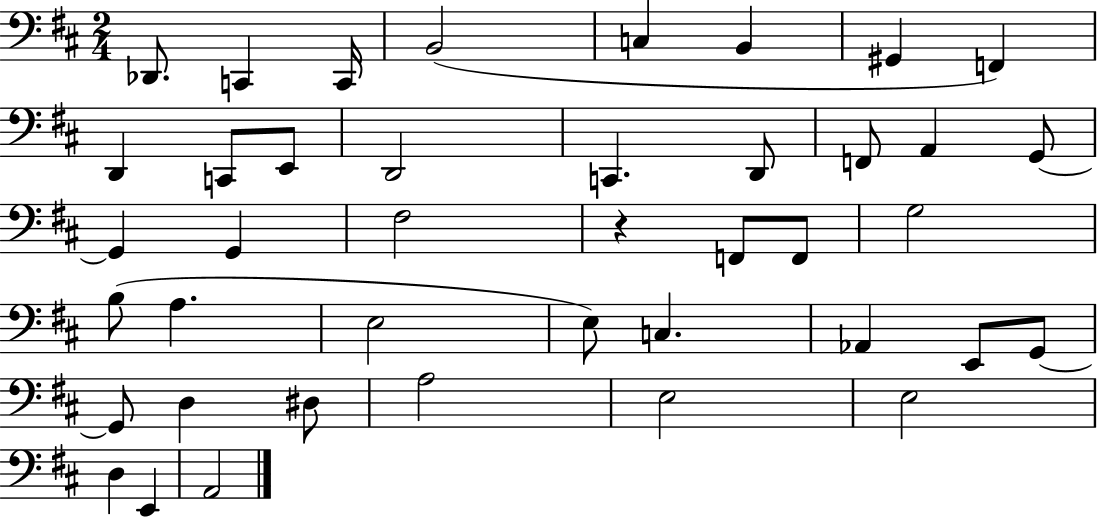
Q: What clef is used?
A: bass